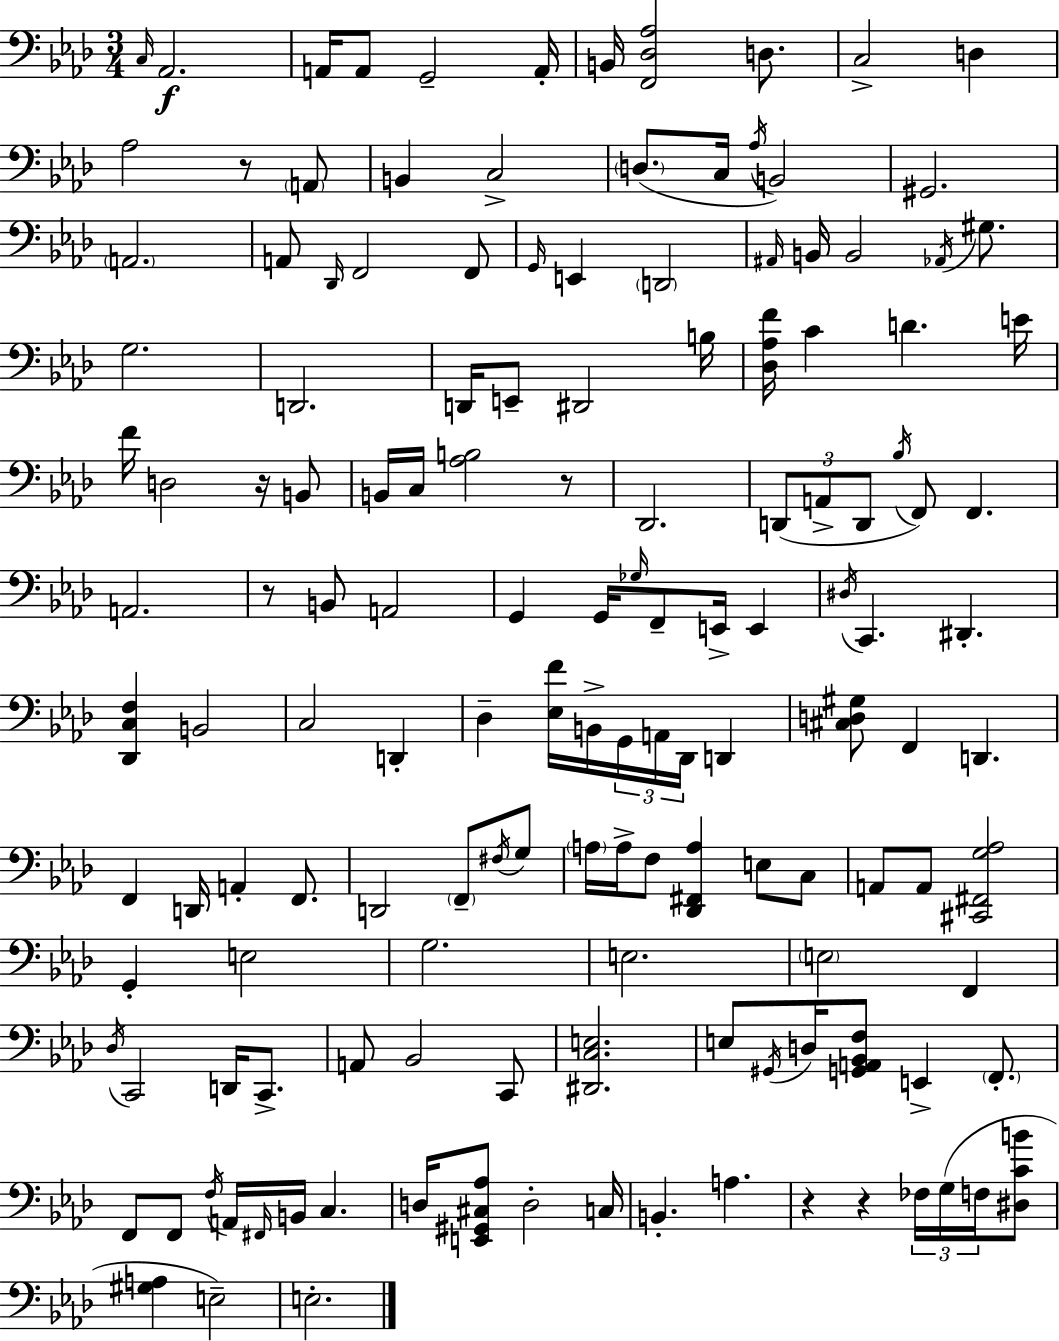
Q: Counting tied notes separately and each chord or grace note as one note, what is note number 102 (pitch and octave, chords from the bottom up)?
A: G3